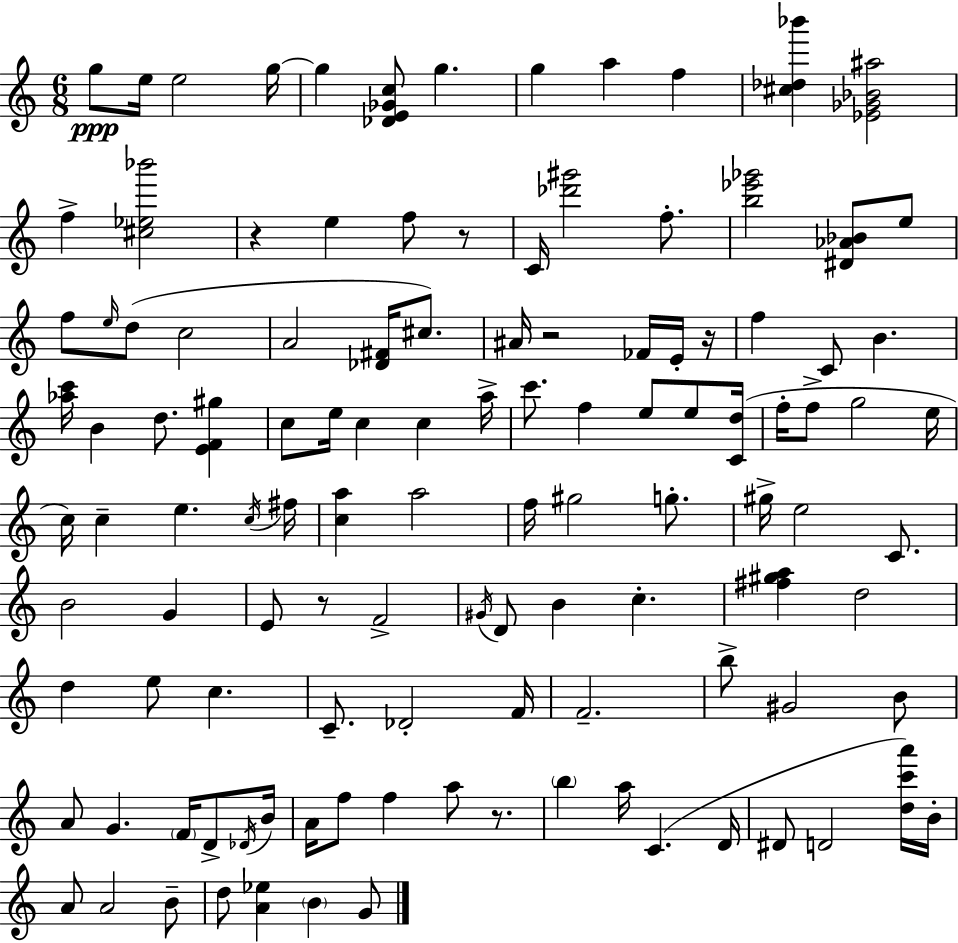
G5/e E5/s E5/h G5/s G5/q [Db4,E4,Gb4,C5]/e G5/q. G5/q A5/q F5/q [C#5,Db5,Bb6]/q [Eb4,Gb4,Bb4,A#5]/h F5/q [C#5,Eb5,Bb6]/h R/q E5/q F5/e R/e C4/s [Db6,G#6]/h F5/e. [B5,Eb6,Gb6]/h [D#4,Ab4,Bb4]/e E5/e F5/e {E5/s} D5/e C5/h A4/h [Db4,F#4]/s C#5/e. A#4/s R/h Fb4/s E4/s R/s F5/q C4/e B4/q. [Ab5,C6]/s B4/q D5/e. [E4,F4,G#5]/q C5/e E5/s C5/q C5/q A5/s C6/e. F5/q E5/e E5/e [C4,D5]/s F5/s F5/e G5/h E5/s C5/s C5/q E5/q. {C5/s} F#5/s [C5,A5]/q A5/h F5/s G#5/h G5/e. G#5/s E5/h C4/e. B4/h G4/q E4/e R/e F4/h {G#4/s} D4/e B4/q C5/q. [F#5,G#5,A5]/q D5/h D5/q E5/e C5/q. C4/e. Db4/h F4/s F4/h. B5/e G#4/h B4/e A4/e G4/q. F4/s D4/e {Db4/s} B4/s A4/s F5/e F5/q A5/e R/e. B5/q A5/s C4/q. D4/s D#4/e D4/h [D5,C6,A6]/s B4/s A4/e A4/h B4/e D5/e [A4,Eb5]/q B4/q G4/e